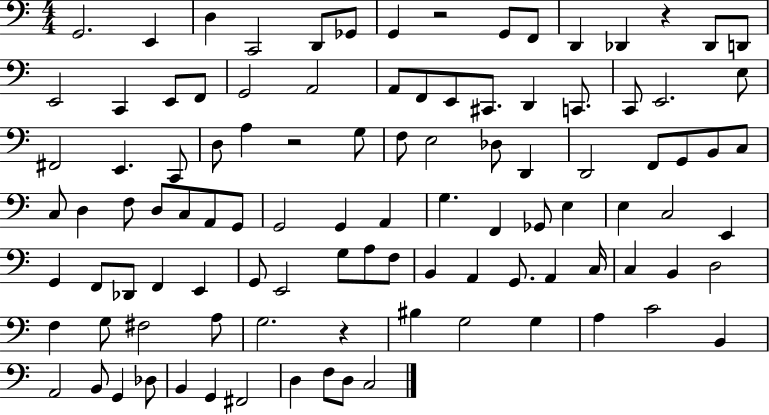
X:1
T:
M:4/4
L:1/8
K:C clef=bass
G,,6 E,,2 | D,2 C,,4 D,, _G,, | G,,2 z4 G,, F,, | D,,2 _D,,2 z2 _D,, =D,, |
E,,4 C,,2 E,, F,, | G,,4 A,,4 | A,, F,, E,, ^C,,3/2 D,,2 =C,,3/2 | C,, E,,6 E, |
^F,,4 E,,3 C,, | D, A,2 z4 G, | F, E,4 _D, =D,,2 | D,,4 F,, G,, B,, C, |
C, D,2 F, D, C, A,, G,, | G,,4 G,,2 A,,2 | G,3 F,,2 _G,, E,2 | E,2 C,4 E,,2 |
G,,2 F,, _D,, F,,2 E,,2 | G,, E,,4 G, A, F, | B,,2 A,,2 G,,3/2 A,,2 C,/2 | C,2 B,,2 D,4 |
F,2 G, ^F,4 A, | G,6 z2 | ^B,2 G,4 G,2 | A,2 C4 B,,2 |
A,,4 B,, G,,2 _D, | B,,2 G,,2 ^F,,4 | D,2 F, D, C,4 |]